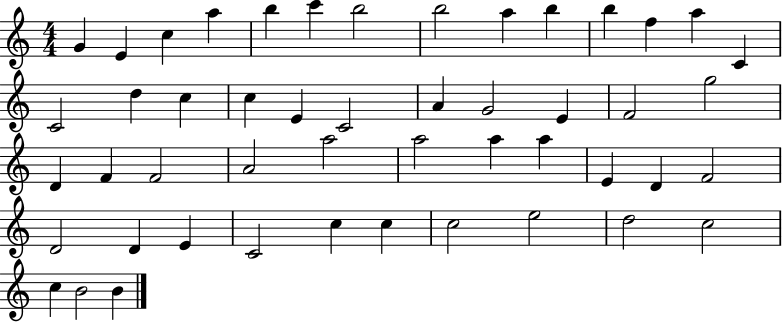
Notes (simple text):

G4/q E4/q C5/q A5/q B5/q C6/q B5/h B5/h A5/q B5/q B5/q F5/q A5/q C4/q C4/h D5/q C5/q C5/q E4/q C4/h A4/q G4/h E4/q F4/h G5/h D4/q F4/q F4/h A4/h A5/h A5/h A5/q A5/q E4/q D4/q F4/h D4/h D4/q E4/q C4/h C5/q C5/q C5/h E5/h D5/h C5/h C5/q B4/h B4/q